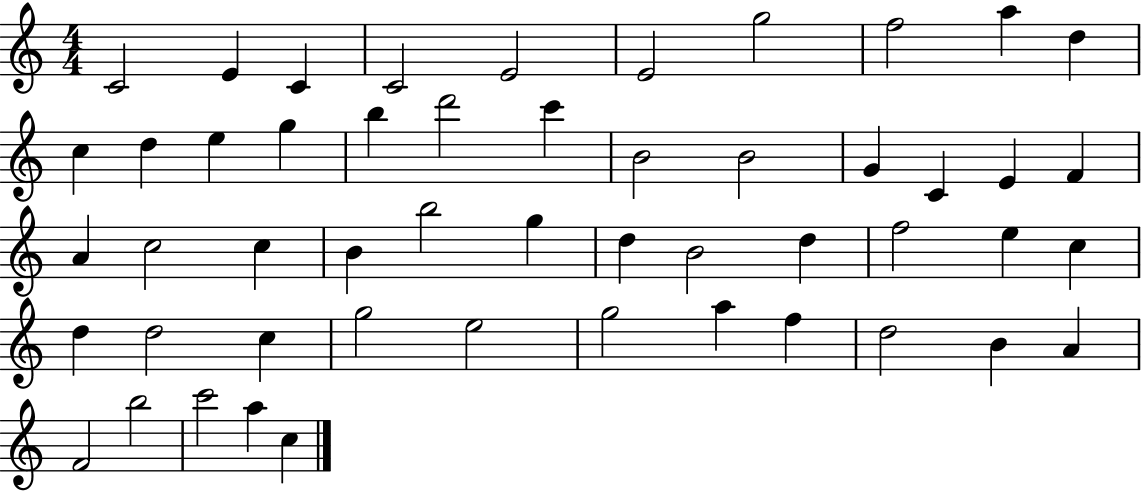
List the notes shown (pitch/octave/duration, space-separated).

C4/h E4/q C4/q C4/h E4/h E4/h G5/h F5/h A5/q D5/q C5/q D5/q E5/q G5/q B5/q D6/h C6/q B4/h B4/h G4/q C4/q E4/q F4/q A4/q C5/h C5/q B4/q B5/h G5/q D5/q B4/h D5/q F5/h E5/q C5/q D5/q D5/h C5/q G5/h E5/h G5/h A5/q F5/q D5/h B4/q A4/q F4/h B5/h C6/h A5/q C5/q